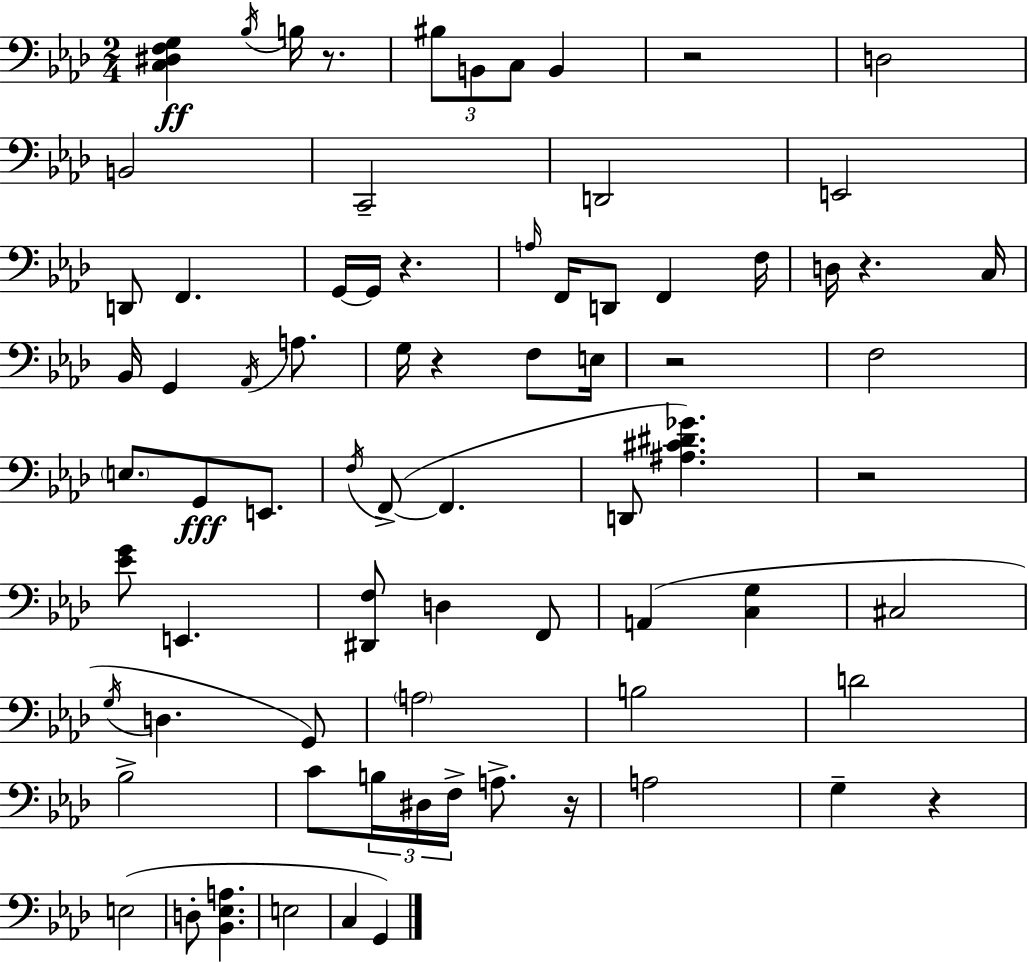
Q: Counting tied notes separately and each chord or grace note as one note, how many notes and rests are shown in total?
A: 76